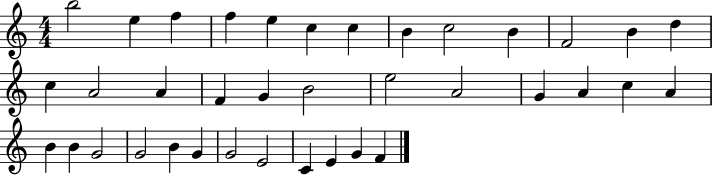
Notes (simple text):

B5/h E5/q F5/q F5/q E5/q C5/q C5/q B4/q C5/h B4/q F4/h B4/q D5/q C5/q A4/h A4/q F4/q G4/q B4/h E5/h A4/h G4/q A4/q C5/q A4/q B4/q B4/q G4/h G4/h B4/q G4/q G4/h E4/h C4/q E4/q G4/q F4/q